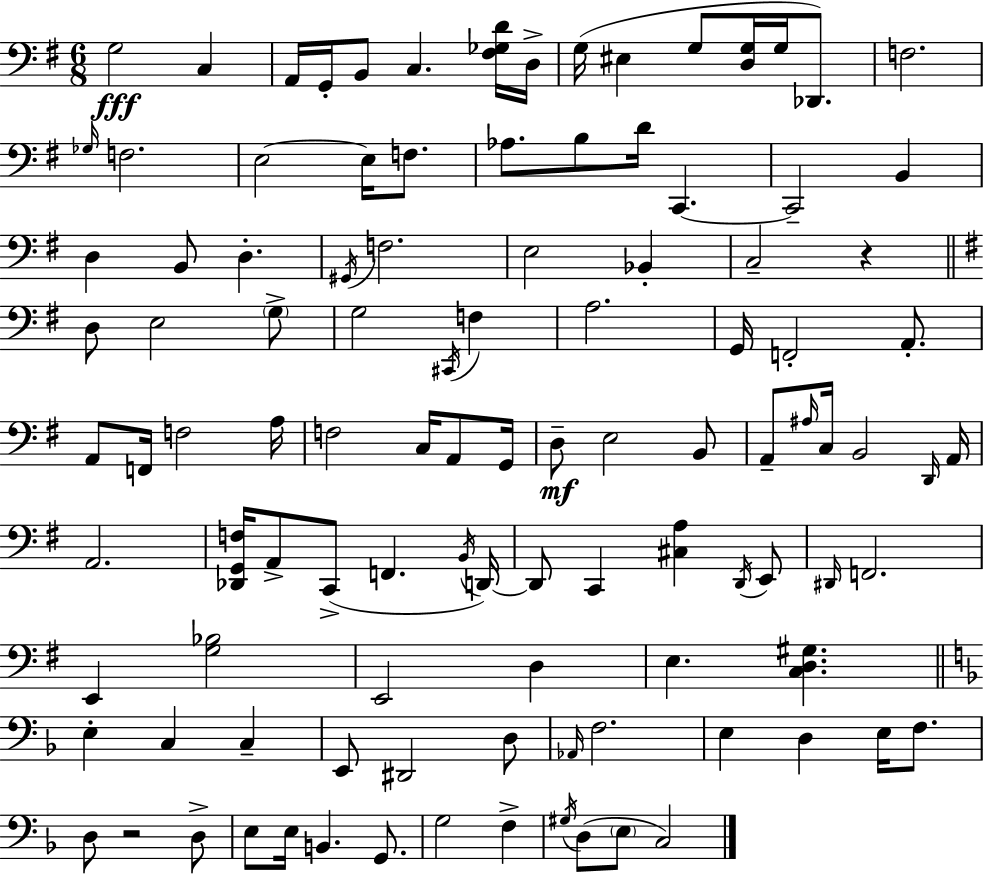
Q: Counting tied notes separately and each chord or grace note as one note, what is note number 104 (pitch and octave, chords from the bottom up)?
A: E3